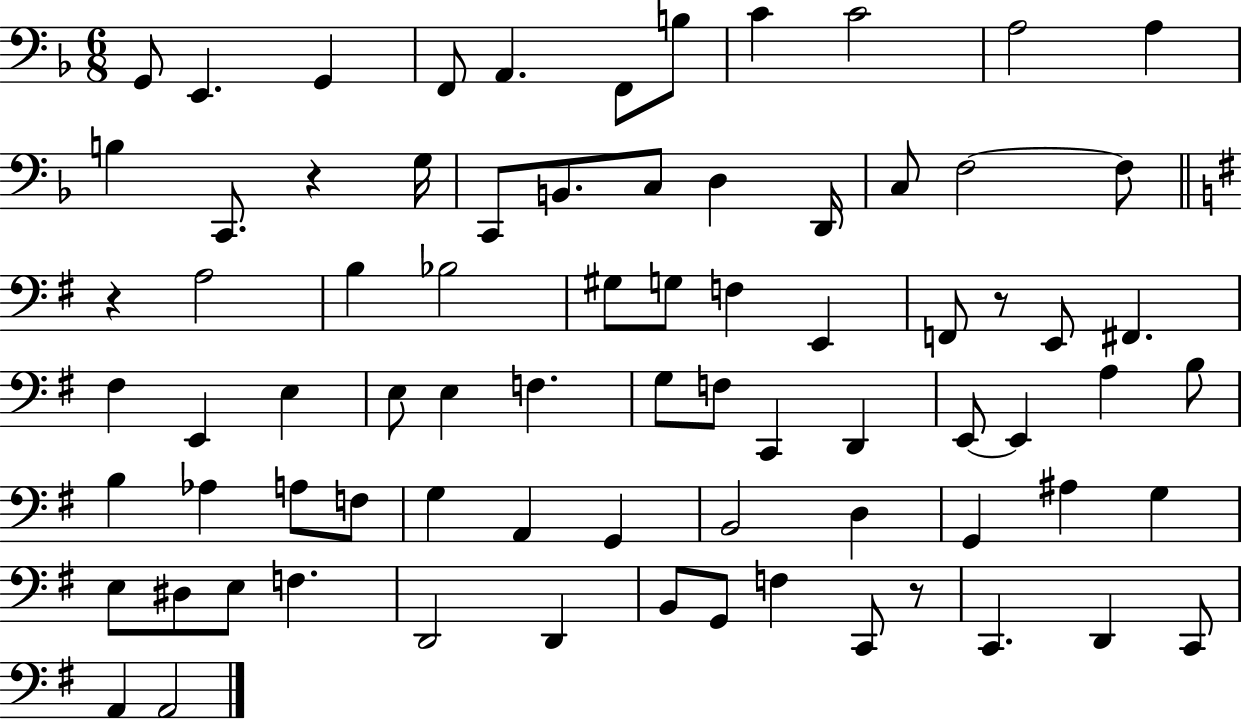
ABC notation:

X:1
T:
M:6/8
L:1/8
K:F clef=bass
G,, E,,3 G,,2 | F,, A,,3 F,, =B, | C2 C4 | A,4 A,2 |
=B,2 C,,3/2 z2 G,/2 | C,, =B,,3/2 C, D,2 D,,/2 | C, F,4- F, ||
K:G clef=bass
z2 A,4 | B,2 _B,4 | ^G, =G, =F,2 E,,2 | =F,, z E,, ^F,,3 |
F,2 E,,2 E,2 | E, E,2 =F,3 | G, =F, C,,2 D,,2 | E,,- E,,2 A,2 B, |
B,2 _A,2 =A, =F, | G,2 A,,2 G,,2 | B,,4 D,2 | G,,2 ^A,2 G,2 |
E, ^D, E, =F,3 | D,,4 D,,2 | B,, G,, =F,2 C,, z | C,,3 D,,2 C,, |
A,,2 A,,4 |]